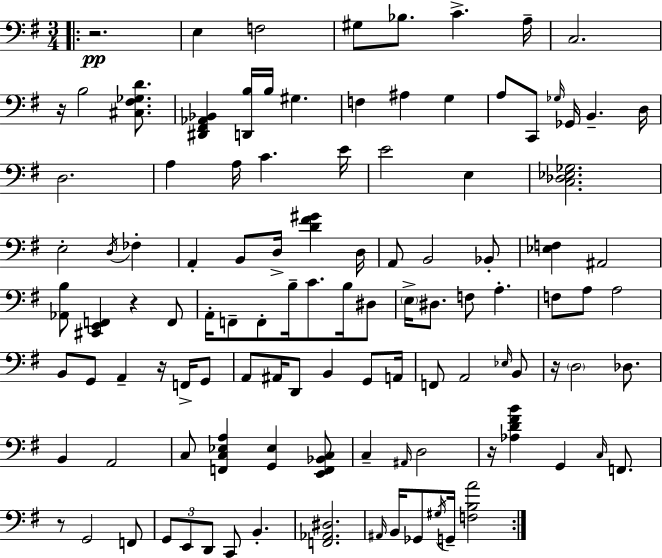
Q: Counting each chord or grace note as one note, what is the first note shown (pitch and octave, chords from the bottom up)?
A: E3